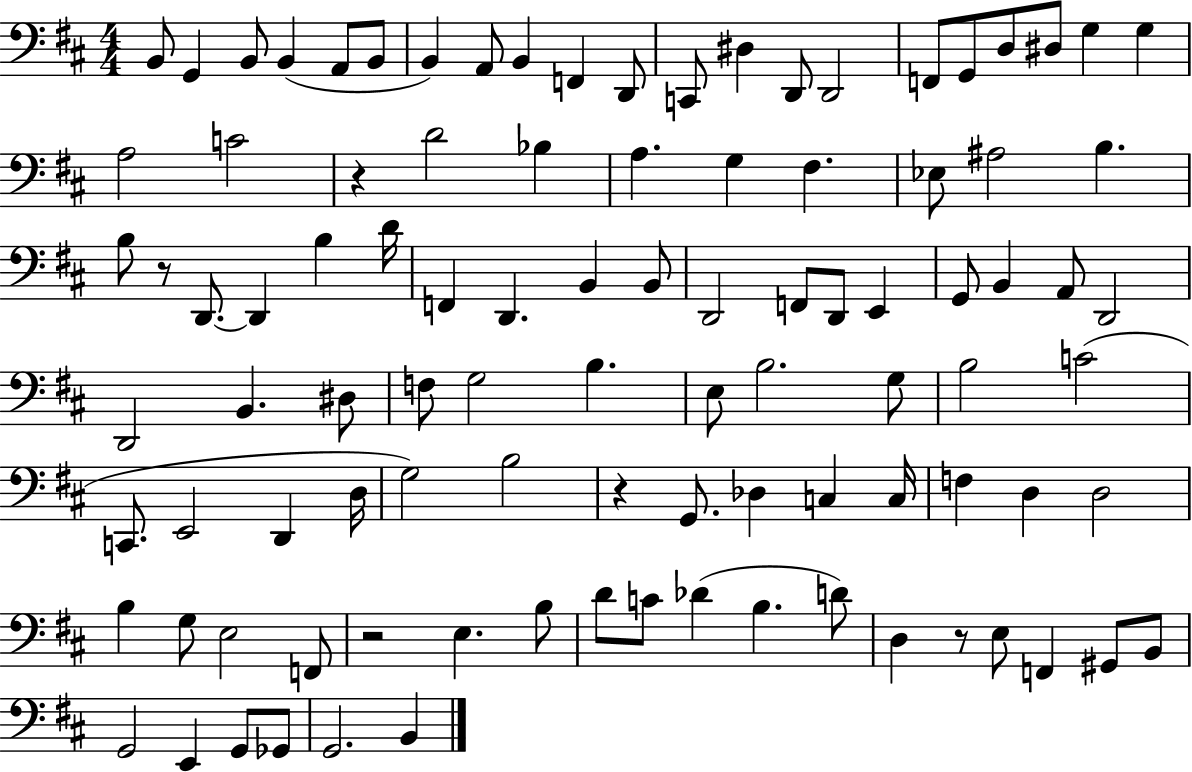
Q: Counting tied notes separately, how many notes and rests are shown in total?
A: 99